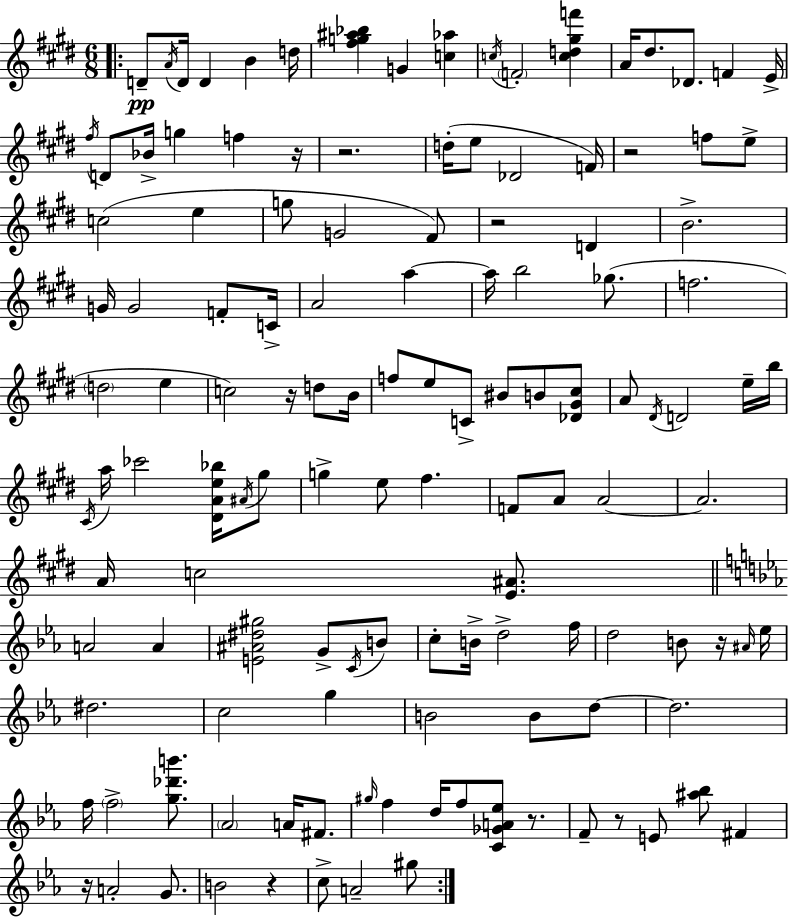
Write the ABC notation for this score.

X:1
T:
M:6/8
L:1/8
K:E
|: !pp!!tenuto!=D {/A/2} =D/2 =D2 B2 =d/2 | [f=g^a_b]2 =G2 [=c_a]2 | {/=c/2} .=F4 [=c=dg=f']2 | A/2 d3/2 _D3/2 =F2 !accent!E/2 |
{/f/2} =D !accent!_B/2 =g2 =f2 z/2 | z6 | (.=d/2 e _D4 =F/2) | z4 =f !accent!e |
(=c4 e2 | =g =G4 F) | z4 =D2 | !accent!B6 |
=G/2 =G4 .=F !accent!=C/2 | A4 a2- | a/2 b4 (_g3/2 | =f6 |
=d4 e2 | =c4) z/2 =d B/2 | =f e !accent!=C ^B =B [_DG^c] | A {/D/2} =D4 !tenuto!e/2 b/2 |
{/C/2} a/2 _c'4 [DAe_b]/2 {/^A/2} g | !accent!=g2 e f3 | =F A A4- | A6 |
A/2 =c4 [E^A]3/2 ||
K:Eb
=A4 =A2 | [=E^A^d^g]4 !accent!=G {/C/2} =B | .c !accent!=B/2 !accent!d4 f/2 | d4 =B z/2 {^A/2} e/2 |
^d6 | c4 g2 | =B4 =B d- | d6 |
f/2 !accent!f4 [g_d'=b']3/2 | A4 =A/2 ^F3/2 | {^g/2} f2 d/2 f [C_G=Ae] z3/2 | !tenuto!F z =E [^ab] ^F2 |
z/2 .=A4 G3/2 | =B4 z2 | !accent!c !tenuto!=A4 ^g :|